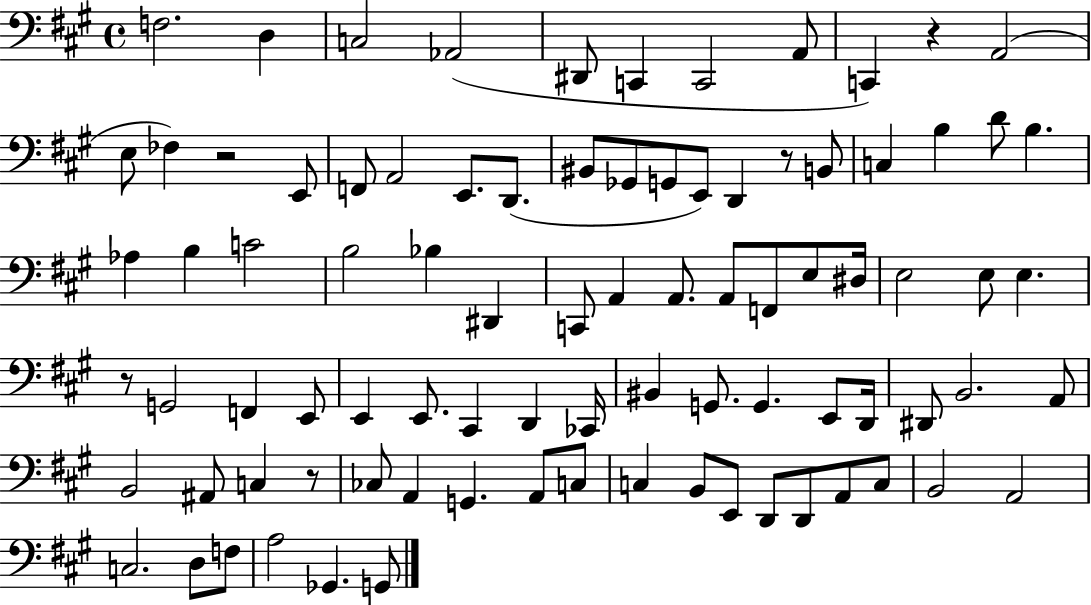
X:1
T:
M:C
L:1/8
K:A clef=bass
=F,6 D,2 | =C,4 (_A,,4 | ^D,, =C,,2 =C,,4 A,, | =C,,2) z2 (A,,4 |
E, _F,2) z4 E,, | =F,, A,,4 E,,3/2 (D,,3/2 | ^B,, _G,, =G,, E,,) D,,2 z =B,, | =C,2 B,2 D B,3 |
_A,2 B,2 =C4 | B,4 _B,2 ^D,,2 | =C,, A,,2 A,,3/2 A,, =F,, E, ^D,/2 | E,4 E, E,3 |
z =G,,4 =F,,2 E,, | E,,2 E,,3/2 C,,2 D,,2 _C,,/2 | ^B,,2 =G,,3/2 =G,,3 E,, D,,/2 | ^D,, B,,6 A,, |
B,,4 ^A,, =C,2 z | _C, A,,2 =G,,3 A,, =C, | =C,2 B,, E,, D,, D,, A,, =C, | B,,4 A,,4 |
=C,6 D, =F, | A,4 _G,,3 =G,, |]